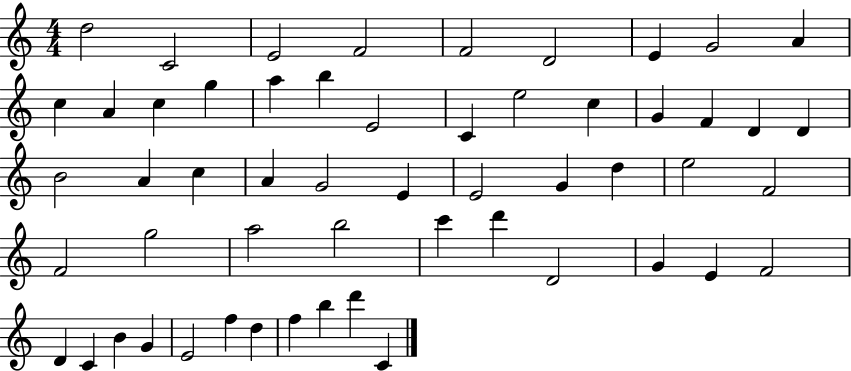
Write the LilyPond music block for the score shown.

{
  \clef treble
  \numericTimeSignature
  \time 4/4
  \key c \major
  d''2 c'2 | e'2 f'2 | f'2 d'2 | e'4 g'2 a'4 | \break c''4 a'4 c''4 g''4 | a''4 b''4 e'2 | c'4 e''2 c''4 | g'4 f'4 d'4 d'4 | \break b'2 a'4 c''4 | a'4 g'2 e'4 | e'2 g'4 d''4 | e''2 f'2 | \break f'2 g''2 | a''2 b''2 | c'''4 d'''4 d'2 | g'4 e'4 f'2 | \break d'4 c'4 b'4 g'4 | e'2 f''4 d''4 | f''4 b''4 d'''4 c'4 | \bar "|."
}